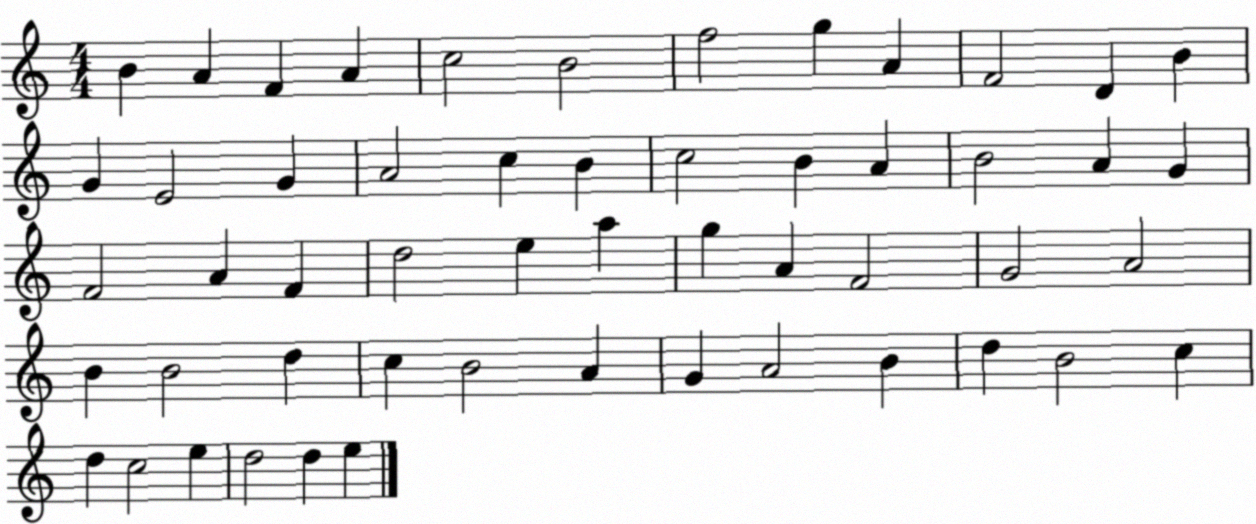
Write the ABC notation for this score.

X:1
T:
M:4/4
L:1/8
K:C
B2 A2 F2 A2 | c4 B4 | f4 g2 A2 | F4 D2 B2 |
G2 E4 G2 | A4 c2 B2 | c4 B2 A2 | B4 A2 G2 |
F4 A2 F2 | d4 e2 a2 | g2 A2 F4 | G4 A4 |
B2 B4 d2 | c2 B4 A2 | G2 A4 B2 | d2 B4 c2 |
d2 c4 e2 | d4 d2 e2 |]